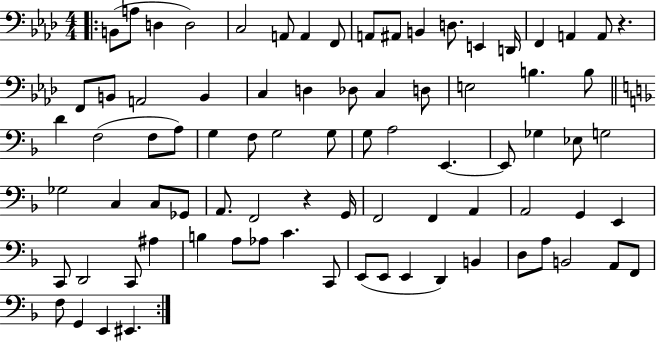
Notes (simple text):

B2/e A3/e D3/q D3/h C3/h A2/e A2/q F2/e A2/e A#2/e B2/q D3/e. E2/q D2/s F2/q A2/q A2/e R/q. F2/e B2/e A2/h B2/q C3/q D3/q Db3/e C3/q D3/e E3/h B3/q. B3/e D4/q F3/h F3/e A3/e G3/q F3/e G3/h G3/e G3/e A3/h E2/q. E2/e Gb3/q Eb3/e G3/h Gb3/h C3/q C3/e Gb2/e A2/e. F2/h R/q G2/s F2/h F2/q A2/q A2/h G2/q E2/q C2/e D2/h C2/e A#3/q B3/q A3/e Ab3/e C4/q. C2/e E2/e E2/e E2/q D2/q B2/q D3/e A3/e B2/h A2/e F2/e F3/e G2/q E2/q E#2/q.